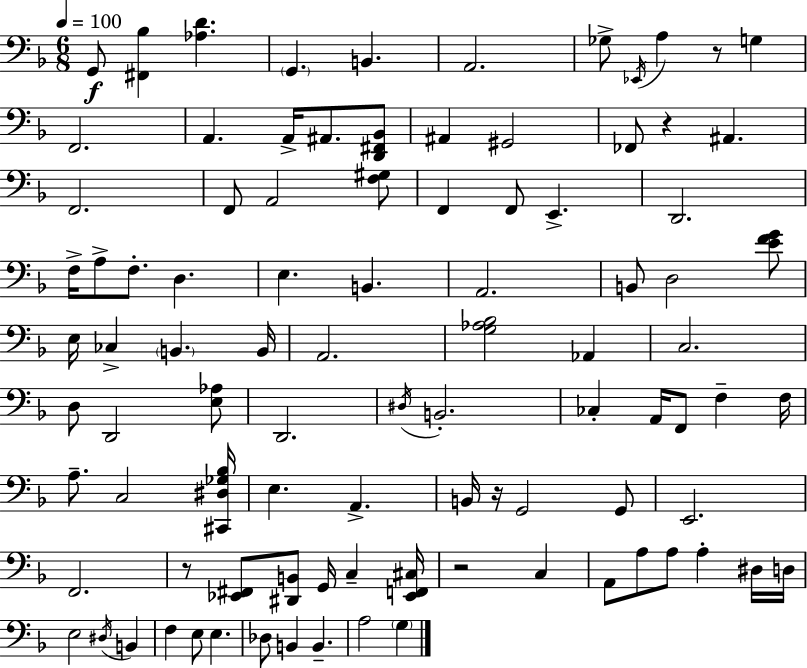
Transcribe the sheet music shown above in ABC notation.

X:1
T:
M:6/8
L:1/8
Q:1/4=100
K:Dm clef=bass
!f!G,, [^F,,B,]2 [_A,D]3 | G,,3 =B,,3 | A,,6 | !accent!_G, {/_E,,/2} A,2 z =G,2 |
F,,6 | A,,3 !accent!A,,/2 ^A,,3/2 [D,,^F,,B,,] | ^A,,2 ^G,,4 | _F,, z2 ^A,,3 |
F,,6 | F,, A,,4 [F,^G,] | F,,2 F,, !accent!E,,3 | D,,6 |
!accent!F,/2 !accent!A, .F,3/2 D,3 | E,3 =B,,3 | A,,6 | =B,, D,4 [EFG] |
E,/2 !accent!_C,2 =B,,3 =B,,/2 | A,,6 | [G,_A,B,]4 _A,,2 | C,6 |
D, D,,4 [E,_A,] | D,,6 | {/^D,/2} .=B,,6 | ._C,2 A,,/2 F,, !tenuto!F,2 F,/2 |
!tenuto!A,3/2 C,4 [^C,,^D,_G,B,]/2 | E,3 !accent!A,,3 | =B,,/2 z/2 G,,4 G,, | E,,6 |
F,,6 | z [_E,,^F,,] [^D,,=B,,] G,,/2 !tenuto!C,2 [_E,,=F,,^C,]/2 | z4 C,2 | A,, A, A, .A,2 ^D,/2 =D,/2 |
E,4 {/^D,/2} =B,,2 | F,2 E, E,3 | _D, =B,,2 !tenuto!=B,,3 | A,4 G,2 |]